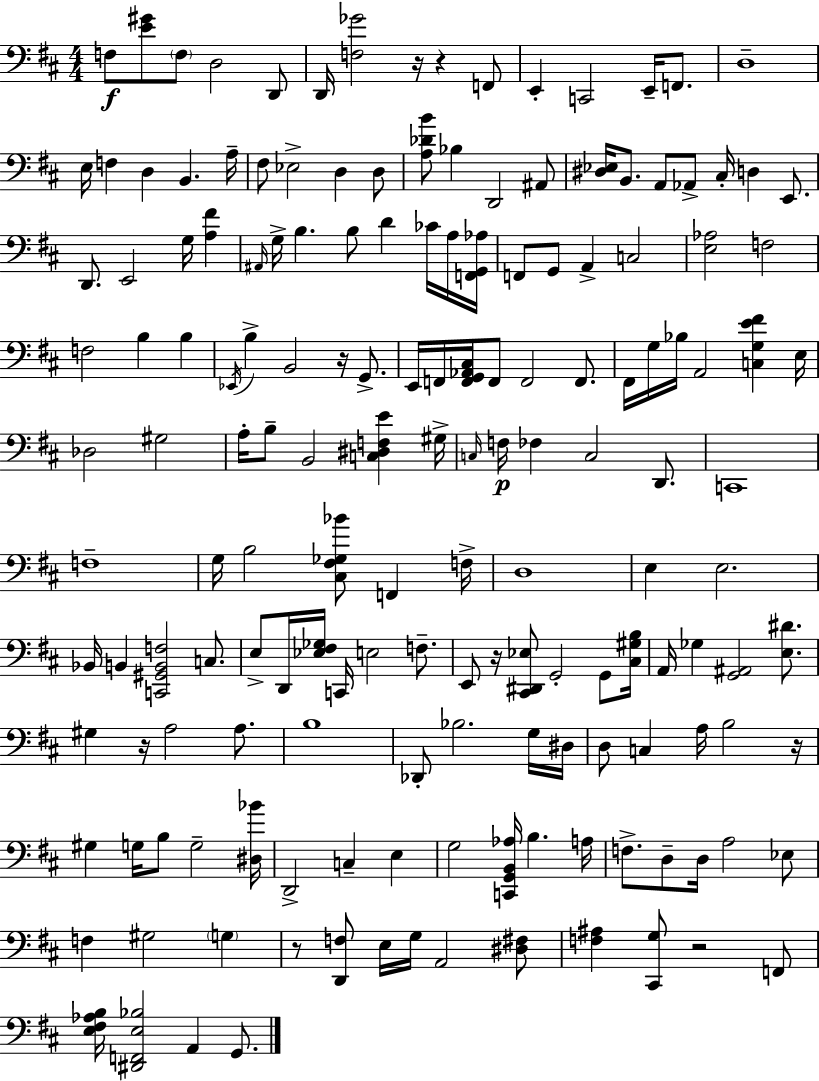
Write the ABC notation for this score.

X:1
T:
M:4/4
L:1/8
K:D clef=bass
!f!=F, [E^G] =F, D,4 D,, | D,,/2 [=F,_G]4 z/2 z2 =F,, | .E,,2 =C,,4 !tenuto!E,,/2 =F,,3/2 | !tenuto!D,8 |
E,/2 =F,2 D,2 B,,3 !tenuto!A,/2 | F, !accent!_E,4 D,2 D, | [A,_DB] _B,2 =D,,4 ^A,, | [^D,_E,]/2 B,,3/2 A,, !accent!_A,, .C,/2 =D,2 =E,,3/2 |
D,,3/2 E,,4 G,/2 [A,F]2 | {^A,,/2} !accent!G,/2 B,3 B, D2 _C/2 =A,/2 [=F,,G,,_A,]/2 | =F,, G,, !accent!A,,2 =C,4 | [E,_A,]4 =F,4 |
=F,4 B,2 B,2 | {/_E,,/2} !accent!B,2 B,,4 z/2 !accent!G,,3/2 | E,,/2 =F,,/2 [=F,,G,,_A,,C,]/2 =F,, =F,,4 =F,,3/2 | F,,/2 G,/2 _B,/2 A,,4 [=C,G,EF]2 E,/2 |
_D,4 ^G,4 | .A,/2 !tenuto!B, B,,4 [=C,^D,=F,E]2 !accent!^G,/2 | {=C,/2} !p!=F,/2 _F,2 =C,4 D,,3/2 | =C,,8 |
!tenuto!=F,8 | G,/2 B,4 [C,F,_G,_B] =F,,2 !accent!=F,/2 | D,8 | E,2 E,6 |
_B,,/2 =B,,2 [=C,,^G,,=B,,=F,]4 =C,3/2 | !accent!E, D,,/2 [_E,F,_G,]/2 =C,,/2 =E,4 !tenuto!=F,3/2 | E,, z/2 [C,,^D,,_E,] .G,,4 G,, [C,^G,B,]/2 | A,,/2 _G,2 [=G,,^A,,]4 [E,^D]3/2 |
^G,2 z/2 A,4 A,3/2 | B,8 | ._D,, _B,6 G,/2 ^D,/2 | D, =C,2 A,/2 B,4 z/2 |
^G,2 =G,/2 B, !tenuto!=G,4 [^D,_B]/2 | !accent!D,,4 !tenuto!=C,2 E,2 | G,4 [=C,,G,,B,,_A,]/2 B,3 =A,/2 | !accent!=F,3/2 !tenuto!D, D,/2 A,4 _E, |
=F,2 ^G,4 =G,2 | z [D,,=F,] E,/2 G,/2 A,,4 [^D,^F,] | [=F,^A,]2 [C,,G,] z4 =F,, | [E,F,_A,B,]/2 [^D,,=F,,E,_B,]4 =A,,2 G,,3/2 |]